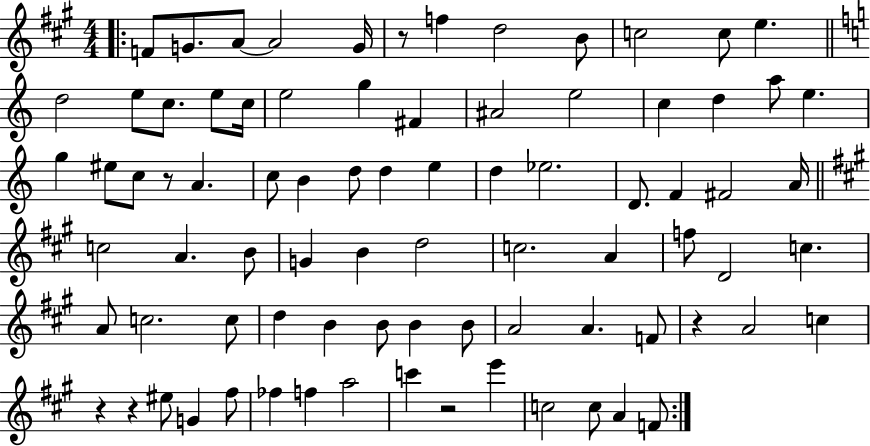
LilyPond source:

{
  \clef treble
  \numericTimeSignature
  \time 4/4
  \key a \major
  \repeat volta 2 { \bar ".|:" f'8 g'8. a'8~ a'2 g'16 | r8 f''4 d''2 b'8 | c''2 c''8 e''4. | \bar "||" \break \key a \minor d''2 e''8 c''8. e''8 c''16 | e''2 g''4 fis'4 | ais'2 e''2 | c''4 d''4 a''8 e''4. | \break g''4 eis''8 c''8 r8 a'4. | c''8 b'4 d''8 d''4 e''4 | d''4 ees''2. | d'8. f'4 fis'2 a'16 | \break \bar "||" \break \key a \major c''2 a'4. b'8 | g'4 b'4 d''2 | c''2. a'4 | f''8 d'2 c''4. | \break a'8 c''2. c''8 | d''4 b'4 b'8 b'4 b'8 | a'2 a'4. f'8 | r4 a'2 c''4 | \break r4 r4 eis''8 g'4 fis''8 | fes''4 f''4 a''2 | c'''4 r2 e'''4 | c''2 c''8 a'4 f'8 | \break }
}